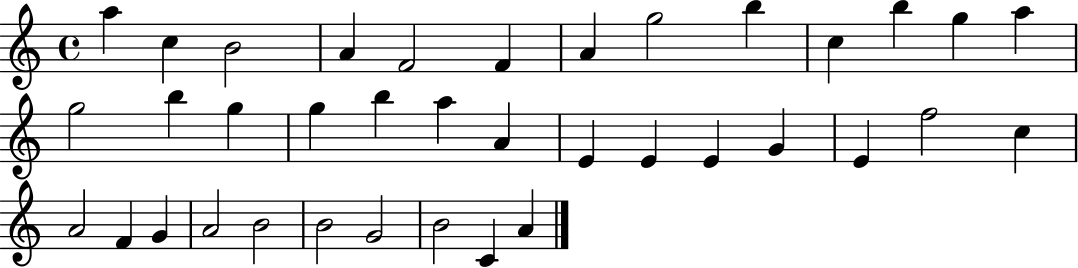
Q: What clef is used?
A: treble